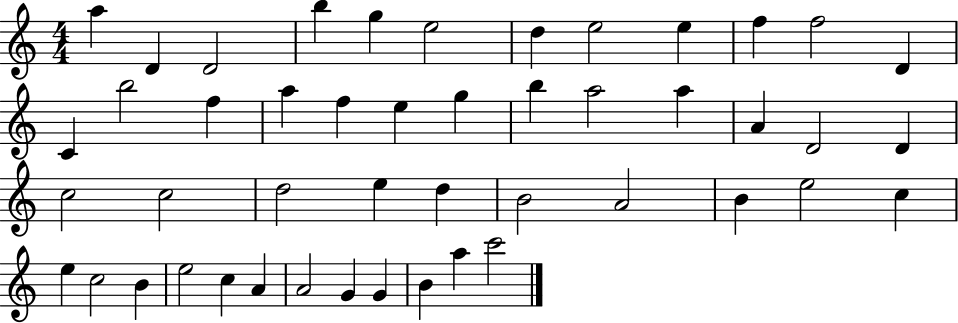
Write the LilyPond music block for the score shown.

{
  \clef treble
  \numericTimeSignature
  \time 4/4
  \key c \major
  a''4 d'4 d'2 | b''4 g''4 e''2 | d''4 e''2 e''4 | f''4 f''2 d'4 | \break c'4 b''2 f''4 | a''4 f''4 e''4 g''4 | b''4 a''2 a''4 | a'4 d'2 d'4 | \break c''2 c''2 | d''2 e''4 d''4 | b'2 a'2 | b'4 e''2 c''4 | \break e''4 c''2 b'4 | e''2 c''4 a'4 | a'2 g'4 g'4 | b'4 a''4 c'''2 | \break \bar "|."
}